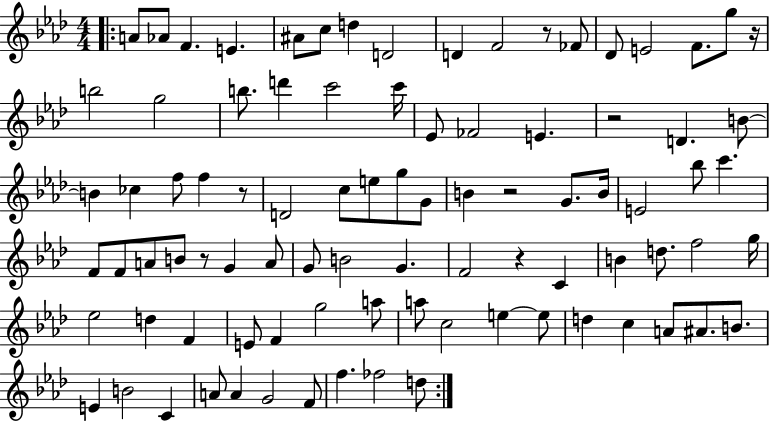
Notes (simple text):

A4/e Ab4/e F4/q. E4/q. A#4/e C5/e D5/q D4/h D4/q F4/h R/e Fb4/e Db4/e E4/h F4/e. G5/e R/s B5/h G5/h B5/e. D6/q C6/h C6/s Eb4/e Fb4/h E4/q. R/h D4/q. B4/e B4/q Cb5/q F5/e F5/q R/e D4/h C5/e E5/e G5/e G4/e B4/q R/h G4/e. B4/s E4/h Bb5/e C6/q. F4/e F4/e A4/e B4/e R/e G4/q A4/e G4/e B4/h G4/q. F4/h R/q C4/q B4/q D5/e. F5/h G5/s Eb5/h D5/q F4/q E4/e F4/q G5/h A5/e A5/e C5/h E5/q E5/e D5/q C5/q A4/e A#4/e. B4/e. E4/q B4/h C4/q A4/e A4/q G4/h F4/e F5/q. Fb5/h D5/e